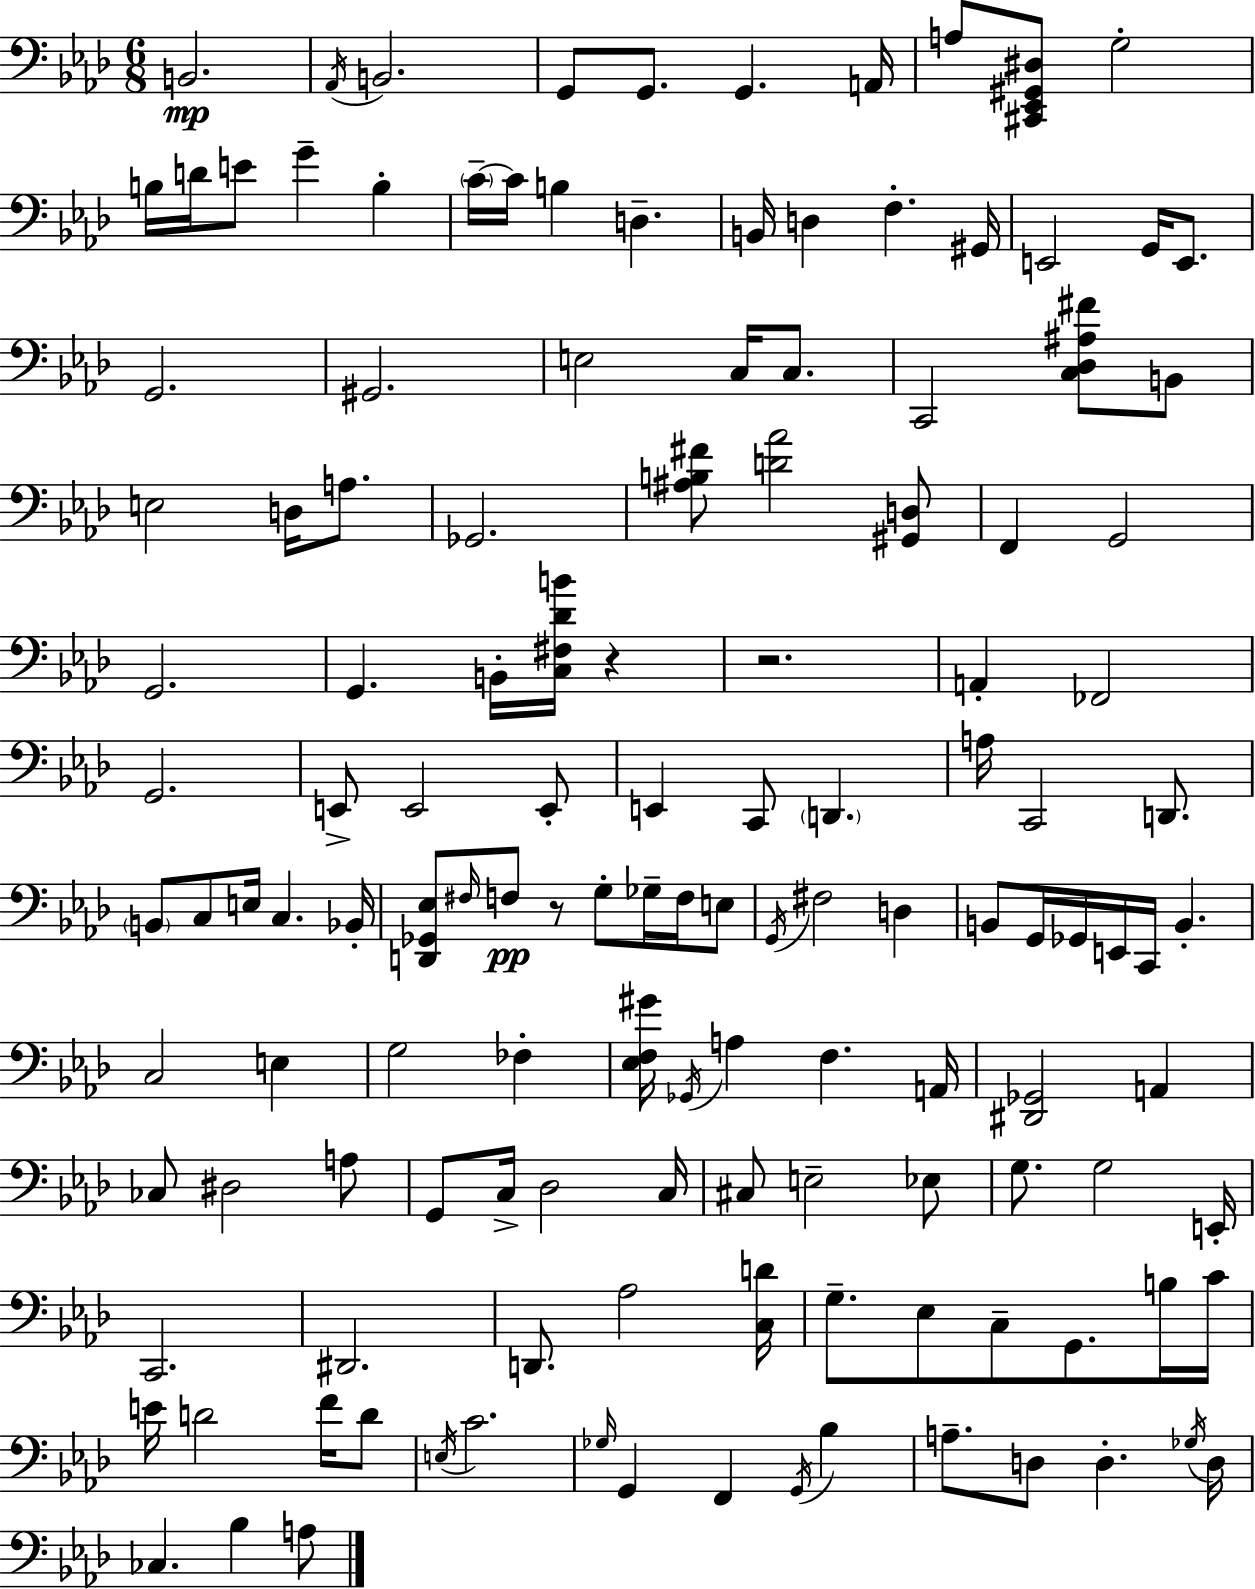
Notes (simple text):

B2/h. {Ab2/s} B2/h. G2/e G2/e. G2/q. A2/s A3/e [C#2,Eb2,G#2,D#3]/e G3/h B3/s D4/s E4/e G4/q B3/q C4/s C4/s B3/q D3/q. B2/s D3/q F3/q. G#2/s E2/h G2/s E2/e. G2/h. G#2/h. E3/h C3/s C3/e. C2/h [C3,Db3,A#3,F#4]/e B2/e E3/h D3/s A3/e. Gb2/h. [A#3,B3,F#4]/e [D4,Ab4]/h [G#2,D3]/e F2/q G2/h G2/h. G2/q. B2/s [C3,F#3,Db4,B4]/s R/q R/h. A2/q Fb2/h G2/h. E2/e E2/h E2/e E2/q C2/e D2/q. A3/s C2/h D2/e. B2/e C3/e E3/s C3/q. Bb2/s [D2,Gb2,Eb3]/e {F#3/s} F3/e R/e G3/e Gb3/s F3/s E3/e {G2/s} F#3/h D3/q B2/e G2/s Gb2/s E2/s C2/s B2/q. C3/h E3/q G3/h Fb3/q [Eb3,F3,G#4]/s {Gb2/s} A3/q F3/q. A2/s [D#2,Gb2]/h A2/q Cb3/e D#3/h A3/e G2/e C3/s Db3/h C3/s C#3/e E3/h Eb3/e G3/e. G3/h E2/s C2/h. D#2/h. D2/e. Ab3/h [C3,D4]/s G3/e. Eb3/e C3/e G2/e. B3/s C4/s E4/s D4/h F4/s D4/e {E3/s} C4/h. {Gb3/s} G2/q F2/q {G2/s} Bb3/q A3/e. D3/e D3/q. {Gb3/s} D3/s Cb3/q. Bb3/q A3/e